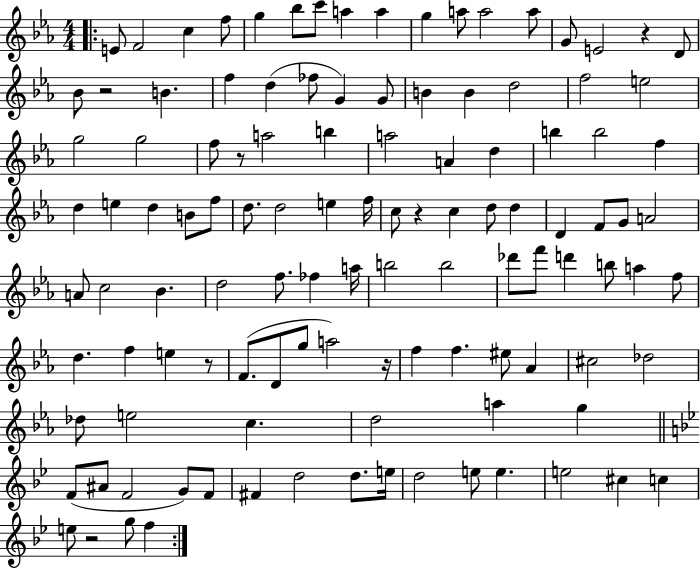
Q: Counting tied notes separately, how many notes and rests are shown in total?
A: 115